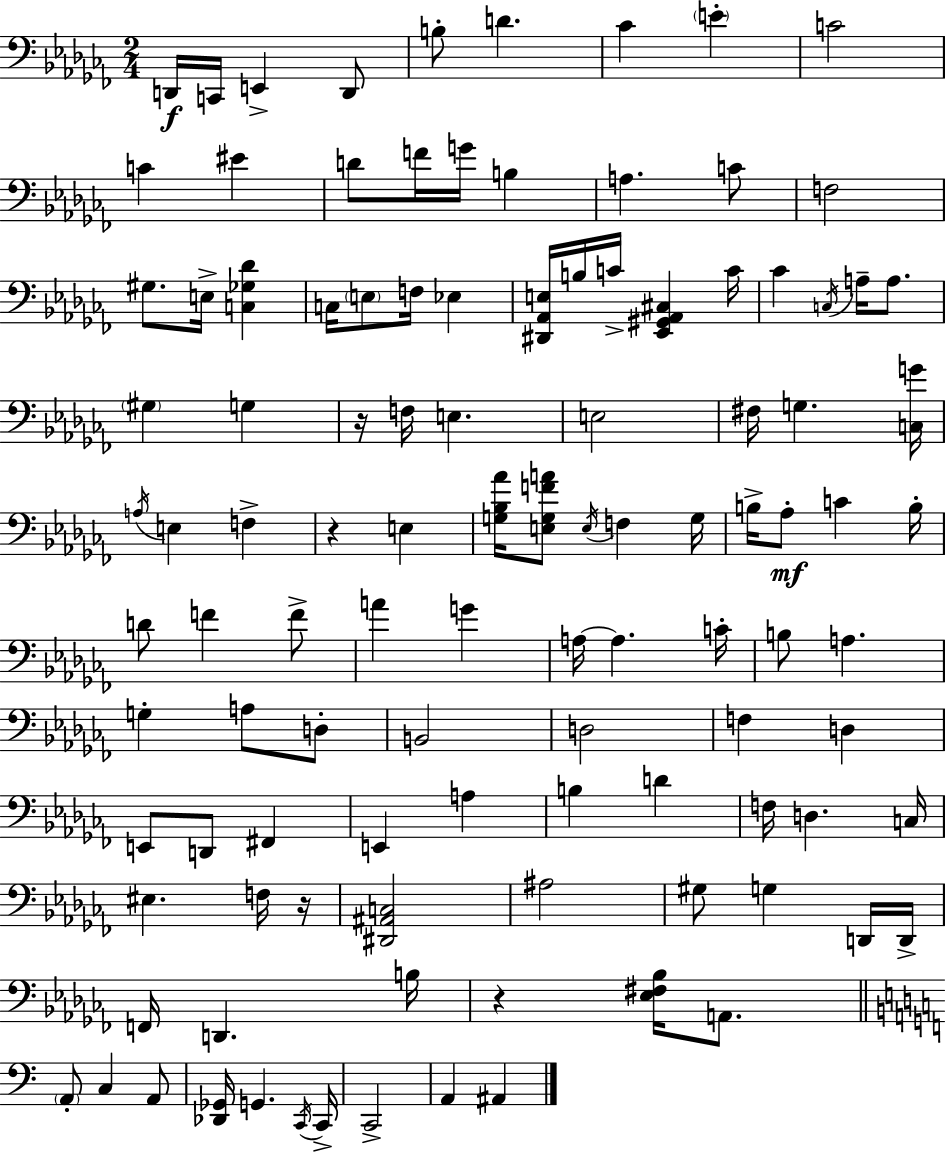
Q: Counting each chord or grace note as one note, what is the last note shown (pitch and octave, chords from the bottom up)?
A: A#2